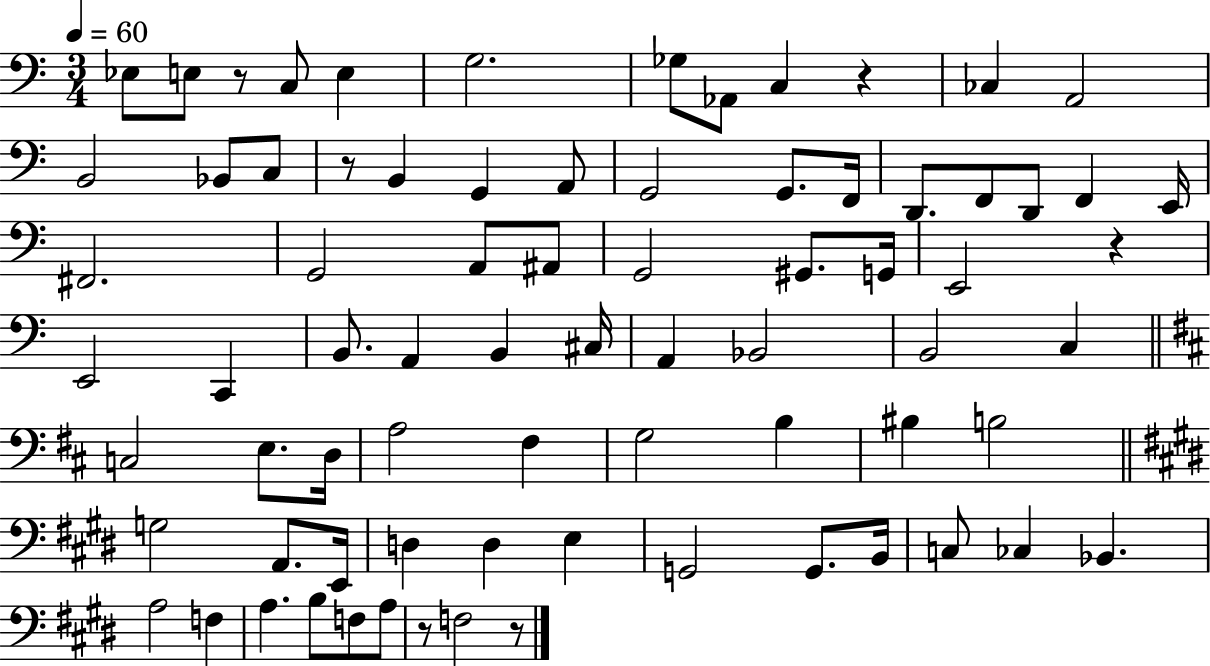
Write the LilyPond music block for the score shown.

{
  \clef bass
  \numericTimeSignature
  \time 3/4
  \key c \major
  \tempo 4 = 60
  ees8 e8 r8 c8 e4 | g2. | ges8 aes,8 c4 r4 | ces4 a,2 | \break b,2 bes,8 c8 | r8 b,4 g,4 a,8 | g,2 g,8. f,16 | d,8. f,8 d,8 f,4 e,16 | \break fis,2. | g,2 a,8 ais,8 | g,2 gis,8. g,16 | e,2 r4 | \break e,2 c,4 | b,8. a,4 b,4 cis16 | a,4 bes,2 | b,2 c4 | \break \bar "||" \break \key d \major c2 e8. d16 | a2 fis4 | g2 b4 | bis4 b2 | \break \bar "||" \break \key e \major g2 a,8. e,16 | d4 d4 e4 | g,2 g,8. b,16 | c8 ces4 bes,4. | \break a2 f4 | a4. b8 f8 a8 | r8 f2 r8 | \bar "|."
}